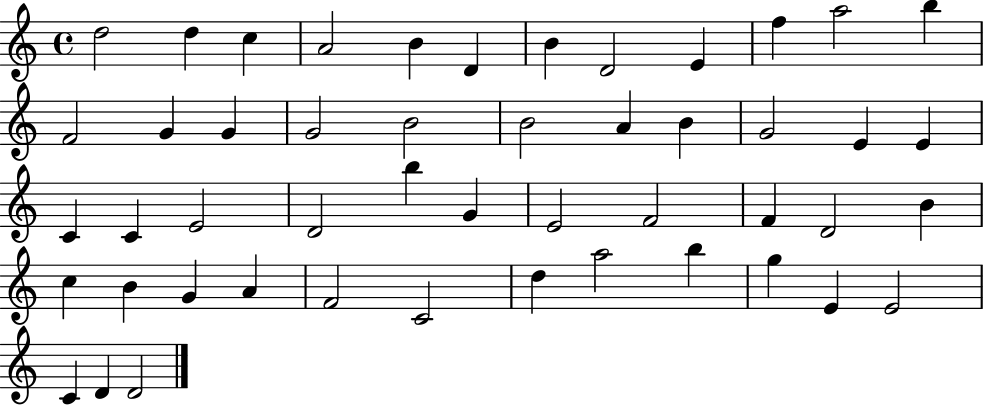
D5/h D5/q C5/q A4/h B4/q D4/q B4/q D4/h E4/q F5/q A5/h B5/q F4/h G4/q G4/q G4/h B4/h B4/h A4/q B4/q G4/h E4/q E4/q C4/q C4/q E4/h D4/h B5/q G4/q E4/h F4/h F4/q D4/h B4/q C5/q B4/q G4/q A4/q F4/h C4/h D5/q A5/h B5/q G5/q E4/q E4/h C4/q D4/q D4/h